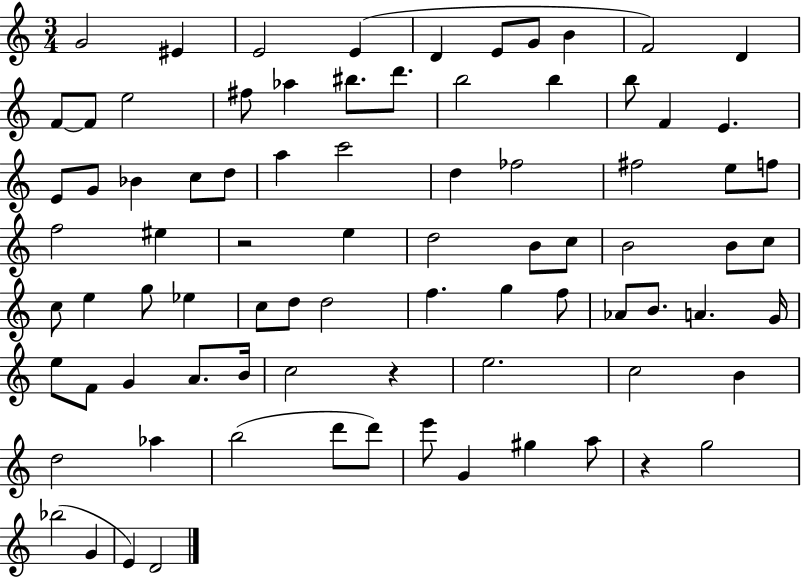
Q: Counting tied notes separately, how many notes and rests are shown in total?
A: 83